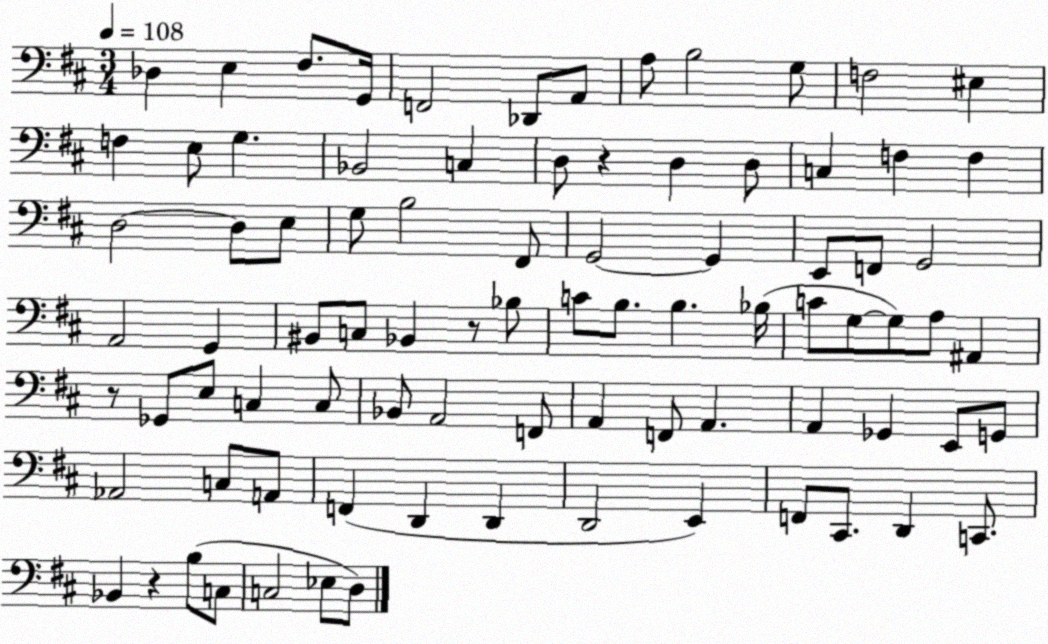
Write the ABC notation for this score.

X:1
T:
M:3/4
L:1/8
Q:1/4=108
K:D clef=bass
_D,2 E,2 F,3/2 G,,/2 | =F,,4 _D,, A,, | A, B,4 G, | =F,4 ^E,2 |
=F,2 E, G,3 | _B,,4 =C,2 | D, z2 D,2 D, | =C,2 =F,2 =F,2 |
D,4- D, E, | G, B,4 F,, | G,,4- G,,2 | E,, =F,, G,,4 |
A,,4 G,,2 | ^B,, =C, _B,,2 z _B, | =C B,3/2 B,3 (_B,/2 | =C G,- G,) A, ^A,,2 |
z _G,, E, =C,2 =C, | _B,, A,,4 =F,, | A,,2 =F,, A,,3 | A,,2 _G,,2 E,, =G,, |
_A,,4 =C, =A,, | (=F,,2 D,,2 D,,2 | D,,4 E,,2) | =F,, C,,3/2 D,,2 =C,,3/2 |
_B,,2 z2 (=B, =C, | =C,4 _E, D,) |]